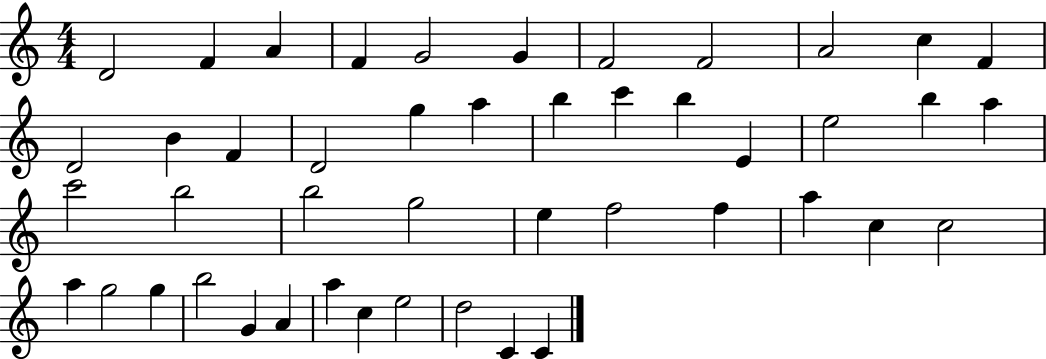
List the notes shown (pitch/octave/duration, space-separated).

D4/h F4/q A4/q F4/q G4/h G4/q F4/h F4/h A4/h C5/q F4/q D4/h B4/q F4/q D4/h G5/q A5/q B5/q C6/q B5/q E4/q E5/h B5/q A5/q C6/h B5/h B5/h G5/h E5/q F5/h F5/q A5/q C5/q C5/h A5/q G5/h G5/q B5/h G4/q A4/q A5/q C5/q E5/h D5/h C4/q C4/q